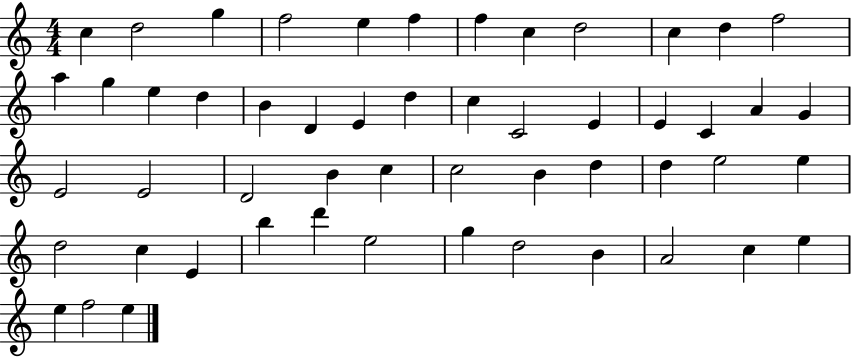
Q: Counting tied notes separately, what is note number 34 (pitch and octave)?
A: B4